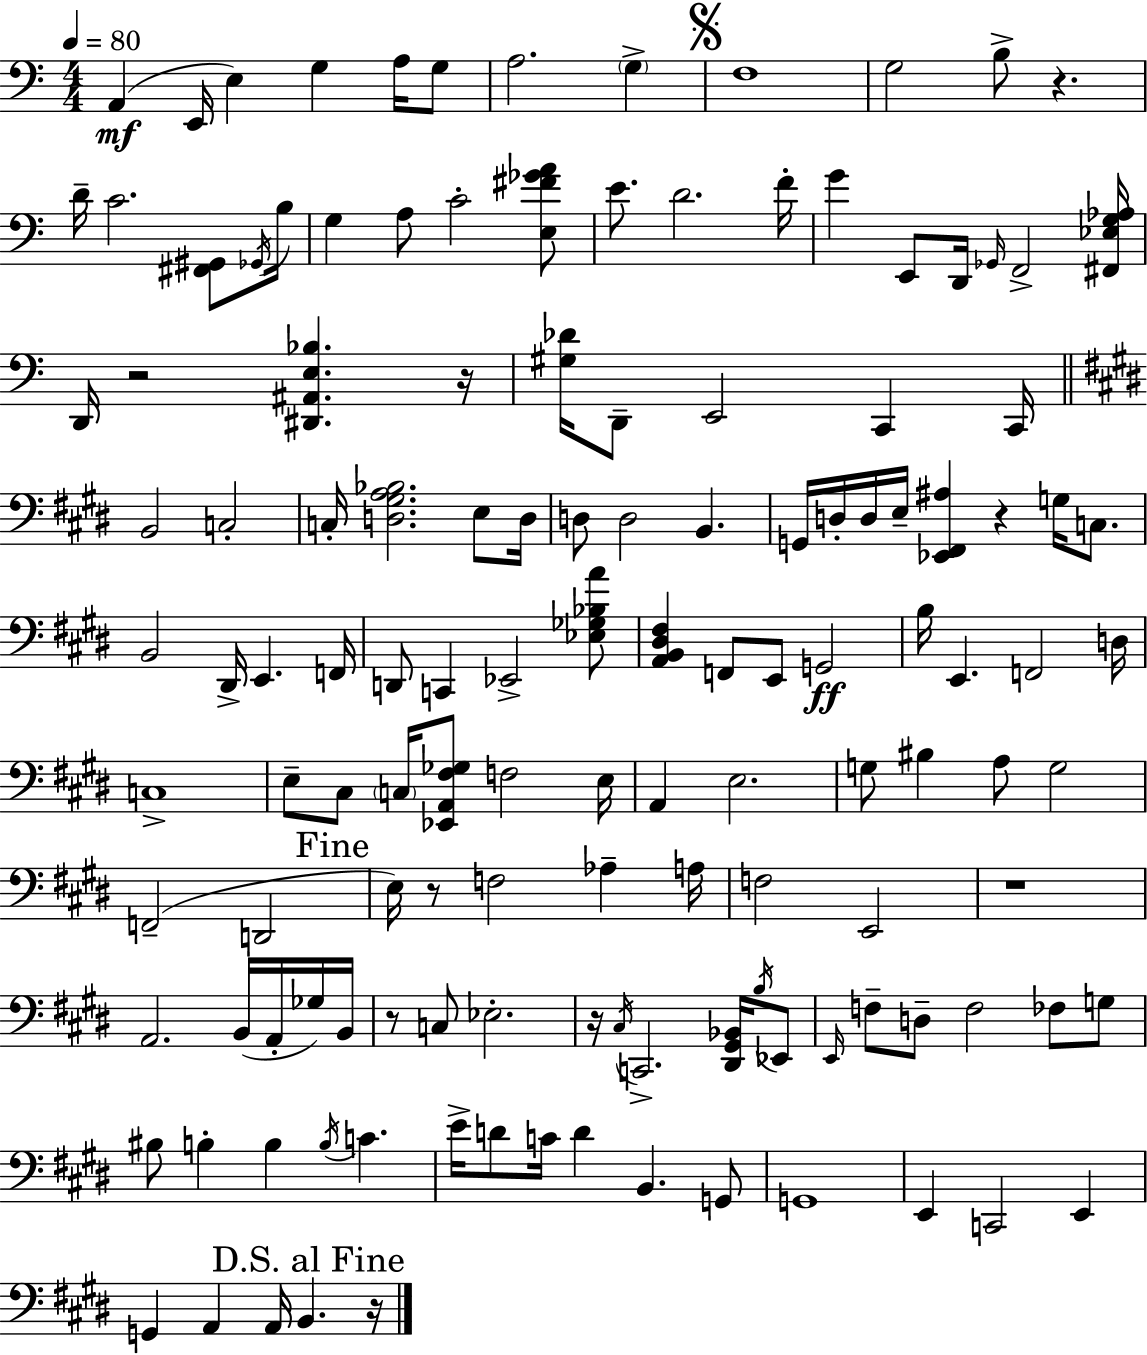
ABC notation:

X:1
T:
M:4/4
L:1/8
Q:1/4=80
K:C clef=bass
(!mf!A,,2 E,,/2 E,2) G,2 A,/2 G, | A,6 !accent!G,2 !segno!| F,8 | G,4 !accent!B, z3 |
!tenuto!D/2 C6 [^F,,^G,,] {/_G,,/2} B,/2 | G,2 A, .C4 [E,^F_GA] | E3/2 D6 .F/2 | G2 E,, D,,/2 {_G,,/2} !accent!F,,4 [^F,,_E,=G,_A,]/2 |
D,,/2 z4 [^D,,^A,,E,_B,]3 z/2 | [^G,_D]/2 !tenuto!=D,, E,,4 C,,2 C,,/2 ||
K:E clef=bass
B,,4 .=C,4 | .=C,/2 [=D,G,A,_B,]6 E, =D,/2 | =D, =D,4 B,,3 | =G,,/2 .=D,/2 =D,/2 !tenuto!E,/2 [_E,,F,,^A,]2 z2 =G,/2 =C,3/2 |
B,,4 !accent!D,,/2 E,,3 =F,,/2 | =D,, =C,,2 !accent!_E,,4 [_E,_G,_B,A] | [A,,B,,D,F,]2 =F,, E,, !ff!=G,,4 | B,/2 E,,3 =F,,4 =D,/2 |
!accent!=C,8 | !tenuto!E, C, =C,/2 [_E,,A,,F,_G,] =F,4 =E,/2 | A,,2 E,6 | =G, ^B,2 A, =G,4 |
(!tenuto!=F,,4 =D,,4 "^Fine"| E,/2) z =F,4 !tenuto!_A,2 =A,/2 | =F,4 E,,4 | z8 |
A,,6 (B,,/2 .A,,/2 _G,/2) B,,/2 | z =C, ._E,6 | z/2 {/C,/2} !accent!=C,,6 [D,,G,,_B,,]/2 {/=B,/2} _E,, | {E,,/2} !tenuto!=F, !tenuto!=D, =F,4 _F, =G, |
^B, .=B,2 =B,2 {/=B,/2} =C3 | !accent!E/2 =D =C/2 =D2 B,,3 =G,, | =G,,8 | E,,2 =C,,4 E,,2 |
=G,,2 A,,2 A,,/2 B,,3 z/2 "^D.S. al Fine"|]